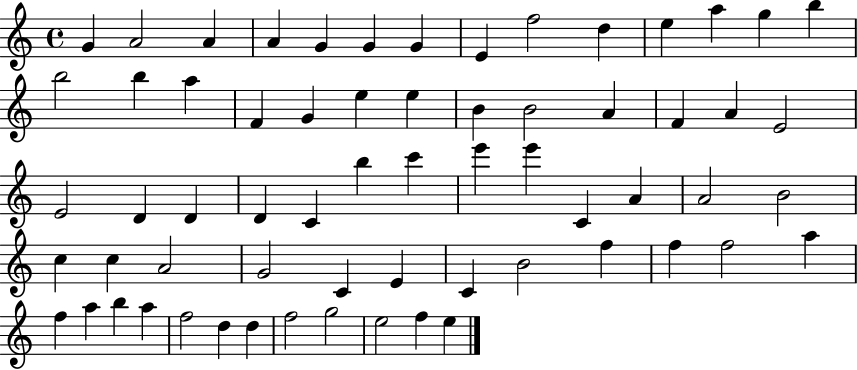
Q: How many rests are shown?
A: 0